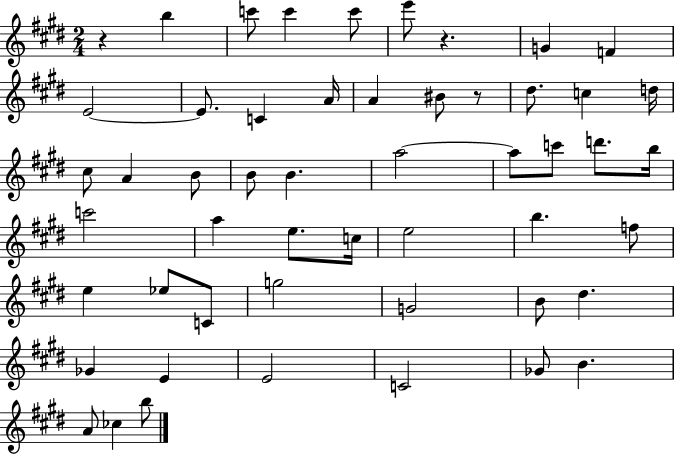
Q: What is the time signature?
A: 2/4